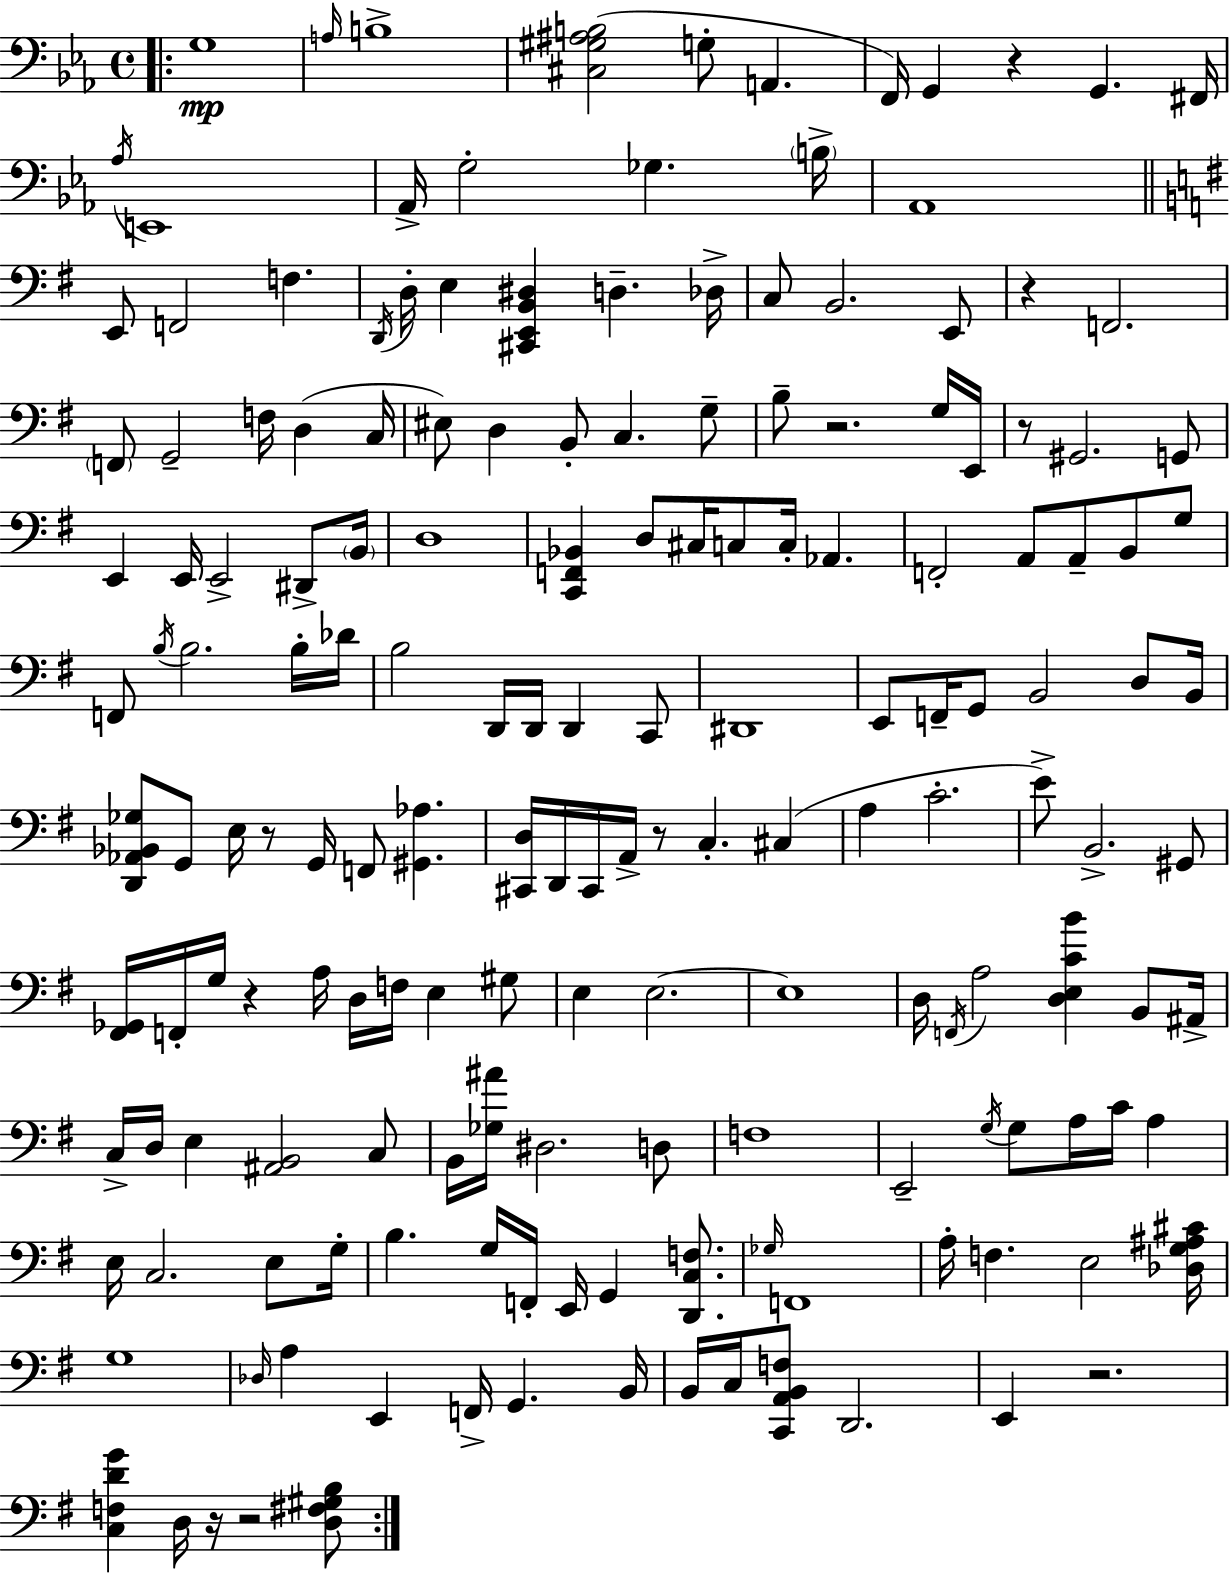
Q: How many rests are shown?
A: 10